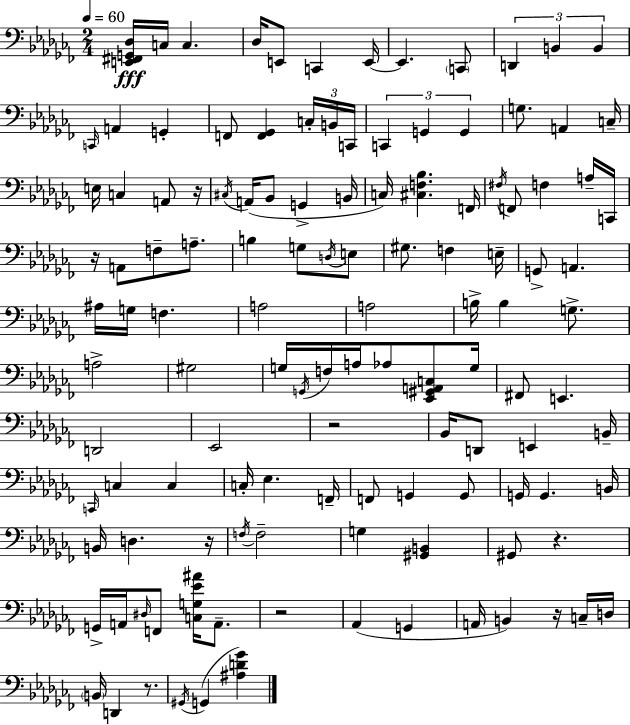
{
  \clef bass
  \numericTimeSignature
  \time 2/4
  \key aes \minor
  \tempo 4 = 60
  <e, fis, g, des>16\fff c16 c4. | des16 e,8 c,4 e,16~ | e,4. \parenthesize c,8 | \tuplet 3/2 { d,4 b,4 b,4 } | \break \grace { c,16 } a,4 g,4-. | f,8 <f, ges,>4 \tuplet 3/2 { c16-. b,16 c,16 } | \tuplet 3/2 { c,4 g,4 g,4 } | g8. a,4 c16-- | \break e16 c4 a,8 r16 | \acciaccatura { cis16 }( a,16 bes,8 g,4-> b,16 | c16) <cis f bes>4. f,16 | \acciaccatura { fis16 } f,8 f4 a16-- c,16 | \break r16 a,8 f8-- a8.-- | b4 g8 \acciaccatura { d16 } e8 | gis8. f4 e16-- | g,8-> a,4. | \break ais16 g16 f4. | a2 | a2 | b16-> b4 g8.-> | \break a2-> | gis2 | g16 \acciaccatura { g,16 } f16 a16 aes8 <ees, gis, a, c>8 g16 | fis,8 e,4. | \break d,2 | ees,2 | r2 | bes,16 d,8 e,4 b,16-- | \break \grace { c,16 } c4 c4 | c16-. ees4. f,16-- | f,8 g,4 g,8 | g,16 g,4. b,16 | \break b,16 d4. r16 | \acciaccatura { f16 } f2-- | g4 <gis, b,>4 | gis,8 r4. | \break g,16-> a,16 \grace { dis16 } f,8 <c g ees' ais'>16 a,8.-- | r2 | aes,4( g,4 | a,16 b,4) r16 c16-- d16 | \break \parenthesize b,16 d,4 r8. | \acciaccatura { gis,16 }( g,4 <ais d' ges'>4) | \bar "|."
}